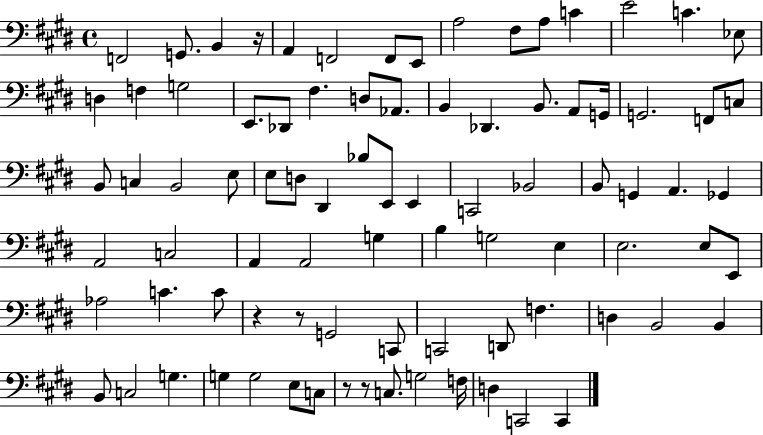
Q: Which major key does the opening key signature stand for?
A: E major